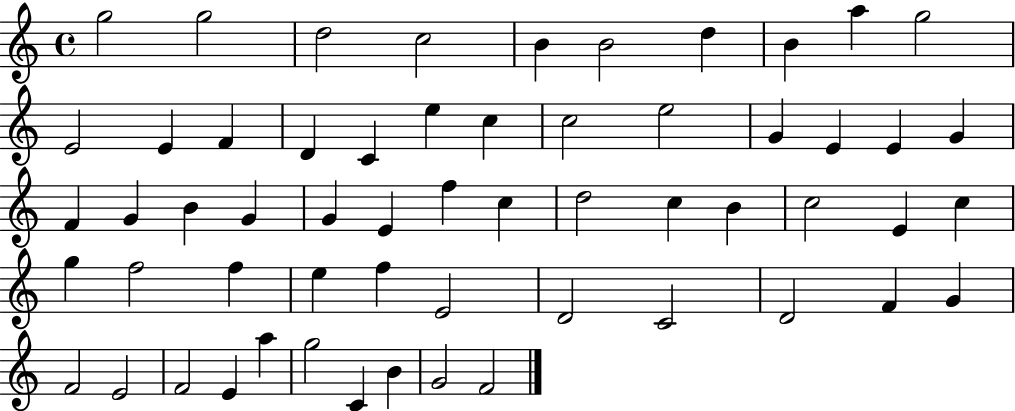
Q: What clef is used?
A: treble